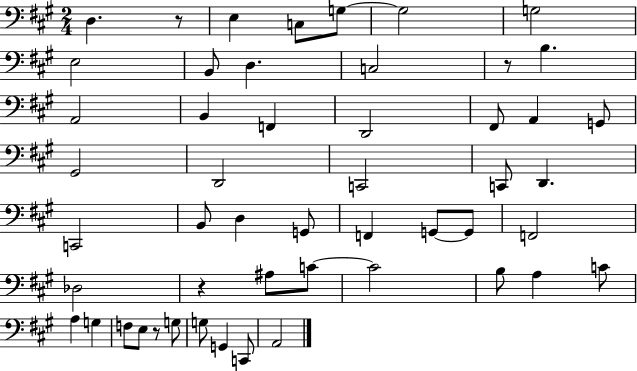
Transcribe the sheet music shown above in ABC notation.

X:1
T:
M:2/4
L:1/8
K:A clef=bass
D,3 z | E,2 =C, =G,- | =G,4 | =G,4 |
E,4 | B,, D,3 | =C,4 | z B,3 |
A,,4 | B,,2 =F,,2 | D,,4 | F,, A,,2 =G,, |
G,,4 | D,,4 | =C,,4 | =C,, D,,3 |
=C,,4 | B,, D,2 =G,, | =F,,2 =G,,- =G,, | =F,,4 |
_D,4 | z2 ^A, =C- | =C4 | B, A,2 =C |
A,2 =G,2 | =F, E, z =G, | =G, =G,,2 =C,, | A,,4 |]